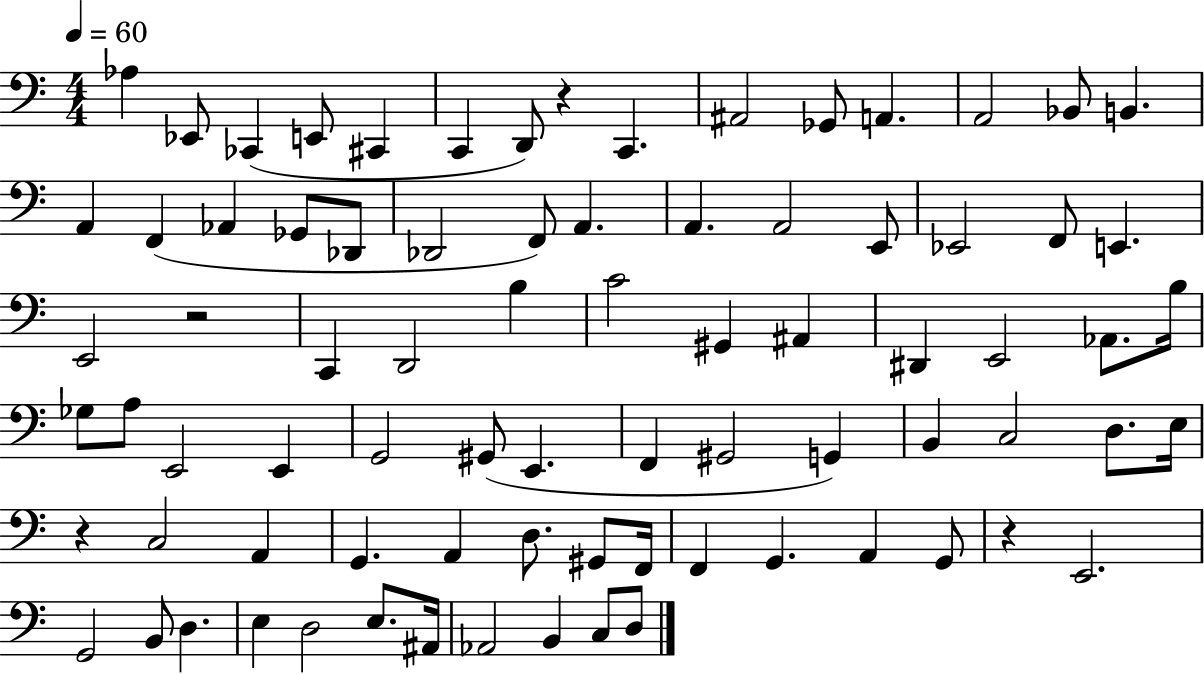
{
  \clef bass
  \numericTimeSignature
  \time 4/4
  \key c \major
  \tempo 4 = 60
  aes4 ees,8 ces,4( e,8 cis,4 | c,4 d,8) r4 c,4. | ais,2 ges,8 a,4. | a,2 bes,8 b,4. | \break a,4 f,4( aes,4 ges,8 des,8 | des,2 f,8) a,4. | a,4. a,2 e,8 | ees,2 f,8 e,4. | \break e,2 r2 | c,4 d,2 b4 | c'2 gis,4 ais,4 | dis,4 e,2 aes,8. b16 | \break ges8 a8 e,2 e,4 | g,2 gis,8( e,4. | f,4 gis,2 g,4) | b,4 c2 d8. e16 | \break r4 c2 a,4 | g,4. a,4 d8. gis,8 f,16 | f,4 g,4. a,4 g,8 | r4 e,2. | \break g,2 b,8 d4. | e4 d2 e8. ais,16 | aes,2 b,4 c8 d8 | \bar "|."
}